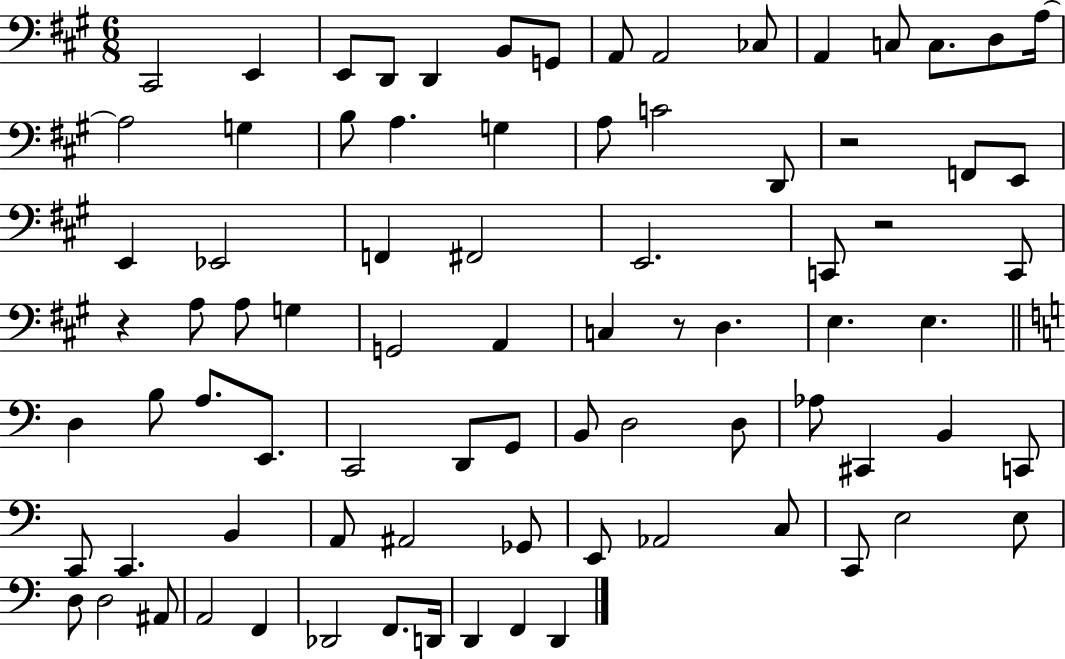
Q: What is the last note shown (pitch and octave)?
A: D2